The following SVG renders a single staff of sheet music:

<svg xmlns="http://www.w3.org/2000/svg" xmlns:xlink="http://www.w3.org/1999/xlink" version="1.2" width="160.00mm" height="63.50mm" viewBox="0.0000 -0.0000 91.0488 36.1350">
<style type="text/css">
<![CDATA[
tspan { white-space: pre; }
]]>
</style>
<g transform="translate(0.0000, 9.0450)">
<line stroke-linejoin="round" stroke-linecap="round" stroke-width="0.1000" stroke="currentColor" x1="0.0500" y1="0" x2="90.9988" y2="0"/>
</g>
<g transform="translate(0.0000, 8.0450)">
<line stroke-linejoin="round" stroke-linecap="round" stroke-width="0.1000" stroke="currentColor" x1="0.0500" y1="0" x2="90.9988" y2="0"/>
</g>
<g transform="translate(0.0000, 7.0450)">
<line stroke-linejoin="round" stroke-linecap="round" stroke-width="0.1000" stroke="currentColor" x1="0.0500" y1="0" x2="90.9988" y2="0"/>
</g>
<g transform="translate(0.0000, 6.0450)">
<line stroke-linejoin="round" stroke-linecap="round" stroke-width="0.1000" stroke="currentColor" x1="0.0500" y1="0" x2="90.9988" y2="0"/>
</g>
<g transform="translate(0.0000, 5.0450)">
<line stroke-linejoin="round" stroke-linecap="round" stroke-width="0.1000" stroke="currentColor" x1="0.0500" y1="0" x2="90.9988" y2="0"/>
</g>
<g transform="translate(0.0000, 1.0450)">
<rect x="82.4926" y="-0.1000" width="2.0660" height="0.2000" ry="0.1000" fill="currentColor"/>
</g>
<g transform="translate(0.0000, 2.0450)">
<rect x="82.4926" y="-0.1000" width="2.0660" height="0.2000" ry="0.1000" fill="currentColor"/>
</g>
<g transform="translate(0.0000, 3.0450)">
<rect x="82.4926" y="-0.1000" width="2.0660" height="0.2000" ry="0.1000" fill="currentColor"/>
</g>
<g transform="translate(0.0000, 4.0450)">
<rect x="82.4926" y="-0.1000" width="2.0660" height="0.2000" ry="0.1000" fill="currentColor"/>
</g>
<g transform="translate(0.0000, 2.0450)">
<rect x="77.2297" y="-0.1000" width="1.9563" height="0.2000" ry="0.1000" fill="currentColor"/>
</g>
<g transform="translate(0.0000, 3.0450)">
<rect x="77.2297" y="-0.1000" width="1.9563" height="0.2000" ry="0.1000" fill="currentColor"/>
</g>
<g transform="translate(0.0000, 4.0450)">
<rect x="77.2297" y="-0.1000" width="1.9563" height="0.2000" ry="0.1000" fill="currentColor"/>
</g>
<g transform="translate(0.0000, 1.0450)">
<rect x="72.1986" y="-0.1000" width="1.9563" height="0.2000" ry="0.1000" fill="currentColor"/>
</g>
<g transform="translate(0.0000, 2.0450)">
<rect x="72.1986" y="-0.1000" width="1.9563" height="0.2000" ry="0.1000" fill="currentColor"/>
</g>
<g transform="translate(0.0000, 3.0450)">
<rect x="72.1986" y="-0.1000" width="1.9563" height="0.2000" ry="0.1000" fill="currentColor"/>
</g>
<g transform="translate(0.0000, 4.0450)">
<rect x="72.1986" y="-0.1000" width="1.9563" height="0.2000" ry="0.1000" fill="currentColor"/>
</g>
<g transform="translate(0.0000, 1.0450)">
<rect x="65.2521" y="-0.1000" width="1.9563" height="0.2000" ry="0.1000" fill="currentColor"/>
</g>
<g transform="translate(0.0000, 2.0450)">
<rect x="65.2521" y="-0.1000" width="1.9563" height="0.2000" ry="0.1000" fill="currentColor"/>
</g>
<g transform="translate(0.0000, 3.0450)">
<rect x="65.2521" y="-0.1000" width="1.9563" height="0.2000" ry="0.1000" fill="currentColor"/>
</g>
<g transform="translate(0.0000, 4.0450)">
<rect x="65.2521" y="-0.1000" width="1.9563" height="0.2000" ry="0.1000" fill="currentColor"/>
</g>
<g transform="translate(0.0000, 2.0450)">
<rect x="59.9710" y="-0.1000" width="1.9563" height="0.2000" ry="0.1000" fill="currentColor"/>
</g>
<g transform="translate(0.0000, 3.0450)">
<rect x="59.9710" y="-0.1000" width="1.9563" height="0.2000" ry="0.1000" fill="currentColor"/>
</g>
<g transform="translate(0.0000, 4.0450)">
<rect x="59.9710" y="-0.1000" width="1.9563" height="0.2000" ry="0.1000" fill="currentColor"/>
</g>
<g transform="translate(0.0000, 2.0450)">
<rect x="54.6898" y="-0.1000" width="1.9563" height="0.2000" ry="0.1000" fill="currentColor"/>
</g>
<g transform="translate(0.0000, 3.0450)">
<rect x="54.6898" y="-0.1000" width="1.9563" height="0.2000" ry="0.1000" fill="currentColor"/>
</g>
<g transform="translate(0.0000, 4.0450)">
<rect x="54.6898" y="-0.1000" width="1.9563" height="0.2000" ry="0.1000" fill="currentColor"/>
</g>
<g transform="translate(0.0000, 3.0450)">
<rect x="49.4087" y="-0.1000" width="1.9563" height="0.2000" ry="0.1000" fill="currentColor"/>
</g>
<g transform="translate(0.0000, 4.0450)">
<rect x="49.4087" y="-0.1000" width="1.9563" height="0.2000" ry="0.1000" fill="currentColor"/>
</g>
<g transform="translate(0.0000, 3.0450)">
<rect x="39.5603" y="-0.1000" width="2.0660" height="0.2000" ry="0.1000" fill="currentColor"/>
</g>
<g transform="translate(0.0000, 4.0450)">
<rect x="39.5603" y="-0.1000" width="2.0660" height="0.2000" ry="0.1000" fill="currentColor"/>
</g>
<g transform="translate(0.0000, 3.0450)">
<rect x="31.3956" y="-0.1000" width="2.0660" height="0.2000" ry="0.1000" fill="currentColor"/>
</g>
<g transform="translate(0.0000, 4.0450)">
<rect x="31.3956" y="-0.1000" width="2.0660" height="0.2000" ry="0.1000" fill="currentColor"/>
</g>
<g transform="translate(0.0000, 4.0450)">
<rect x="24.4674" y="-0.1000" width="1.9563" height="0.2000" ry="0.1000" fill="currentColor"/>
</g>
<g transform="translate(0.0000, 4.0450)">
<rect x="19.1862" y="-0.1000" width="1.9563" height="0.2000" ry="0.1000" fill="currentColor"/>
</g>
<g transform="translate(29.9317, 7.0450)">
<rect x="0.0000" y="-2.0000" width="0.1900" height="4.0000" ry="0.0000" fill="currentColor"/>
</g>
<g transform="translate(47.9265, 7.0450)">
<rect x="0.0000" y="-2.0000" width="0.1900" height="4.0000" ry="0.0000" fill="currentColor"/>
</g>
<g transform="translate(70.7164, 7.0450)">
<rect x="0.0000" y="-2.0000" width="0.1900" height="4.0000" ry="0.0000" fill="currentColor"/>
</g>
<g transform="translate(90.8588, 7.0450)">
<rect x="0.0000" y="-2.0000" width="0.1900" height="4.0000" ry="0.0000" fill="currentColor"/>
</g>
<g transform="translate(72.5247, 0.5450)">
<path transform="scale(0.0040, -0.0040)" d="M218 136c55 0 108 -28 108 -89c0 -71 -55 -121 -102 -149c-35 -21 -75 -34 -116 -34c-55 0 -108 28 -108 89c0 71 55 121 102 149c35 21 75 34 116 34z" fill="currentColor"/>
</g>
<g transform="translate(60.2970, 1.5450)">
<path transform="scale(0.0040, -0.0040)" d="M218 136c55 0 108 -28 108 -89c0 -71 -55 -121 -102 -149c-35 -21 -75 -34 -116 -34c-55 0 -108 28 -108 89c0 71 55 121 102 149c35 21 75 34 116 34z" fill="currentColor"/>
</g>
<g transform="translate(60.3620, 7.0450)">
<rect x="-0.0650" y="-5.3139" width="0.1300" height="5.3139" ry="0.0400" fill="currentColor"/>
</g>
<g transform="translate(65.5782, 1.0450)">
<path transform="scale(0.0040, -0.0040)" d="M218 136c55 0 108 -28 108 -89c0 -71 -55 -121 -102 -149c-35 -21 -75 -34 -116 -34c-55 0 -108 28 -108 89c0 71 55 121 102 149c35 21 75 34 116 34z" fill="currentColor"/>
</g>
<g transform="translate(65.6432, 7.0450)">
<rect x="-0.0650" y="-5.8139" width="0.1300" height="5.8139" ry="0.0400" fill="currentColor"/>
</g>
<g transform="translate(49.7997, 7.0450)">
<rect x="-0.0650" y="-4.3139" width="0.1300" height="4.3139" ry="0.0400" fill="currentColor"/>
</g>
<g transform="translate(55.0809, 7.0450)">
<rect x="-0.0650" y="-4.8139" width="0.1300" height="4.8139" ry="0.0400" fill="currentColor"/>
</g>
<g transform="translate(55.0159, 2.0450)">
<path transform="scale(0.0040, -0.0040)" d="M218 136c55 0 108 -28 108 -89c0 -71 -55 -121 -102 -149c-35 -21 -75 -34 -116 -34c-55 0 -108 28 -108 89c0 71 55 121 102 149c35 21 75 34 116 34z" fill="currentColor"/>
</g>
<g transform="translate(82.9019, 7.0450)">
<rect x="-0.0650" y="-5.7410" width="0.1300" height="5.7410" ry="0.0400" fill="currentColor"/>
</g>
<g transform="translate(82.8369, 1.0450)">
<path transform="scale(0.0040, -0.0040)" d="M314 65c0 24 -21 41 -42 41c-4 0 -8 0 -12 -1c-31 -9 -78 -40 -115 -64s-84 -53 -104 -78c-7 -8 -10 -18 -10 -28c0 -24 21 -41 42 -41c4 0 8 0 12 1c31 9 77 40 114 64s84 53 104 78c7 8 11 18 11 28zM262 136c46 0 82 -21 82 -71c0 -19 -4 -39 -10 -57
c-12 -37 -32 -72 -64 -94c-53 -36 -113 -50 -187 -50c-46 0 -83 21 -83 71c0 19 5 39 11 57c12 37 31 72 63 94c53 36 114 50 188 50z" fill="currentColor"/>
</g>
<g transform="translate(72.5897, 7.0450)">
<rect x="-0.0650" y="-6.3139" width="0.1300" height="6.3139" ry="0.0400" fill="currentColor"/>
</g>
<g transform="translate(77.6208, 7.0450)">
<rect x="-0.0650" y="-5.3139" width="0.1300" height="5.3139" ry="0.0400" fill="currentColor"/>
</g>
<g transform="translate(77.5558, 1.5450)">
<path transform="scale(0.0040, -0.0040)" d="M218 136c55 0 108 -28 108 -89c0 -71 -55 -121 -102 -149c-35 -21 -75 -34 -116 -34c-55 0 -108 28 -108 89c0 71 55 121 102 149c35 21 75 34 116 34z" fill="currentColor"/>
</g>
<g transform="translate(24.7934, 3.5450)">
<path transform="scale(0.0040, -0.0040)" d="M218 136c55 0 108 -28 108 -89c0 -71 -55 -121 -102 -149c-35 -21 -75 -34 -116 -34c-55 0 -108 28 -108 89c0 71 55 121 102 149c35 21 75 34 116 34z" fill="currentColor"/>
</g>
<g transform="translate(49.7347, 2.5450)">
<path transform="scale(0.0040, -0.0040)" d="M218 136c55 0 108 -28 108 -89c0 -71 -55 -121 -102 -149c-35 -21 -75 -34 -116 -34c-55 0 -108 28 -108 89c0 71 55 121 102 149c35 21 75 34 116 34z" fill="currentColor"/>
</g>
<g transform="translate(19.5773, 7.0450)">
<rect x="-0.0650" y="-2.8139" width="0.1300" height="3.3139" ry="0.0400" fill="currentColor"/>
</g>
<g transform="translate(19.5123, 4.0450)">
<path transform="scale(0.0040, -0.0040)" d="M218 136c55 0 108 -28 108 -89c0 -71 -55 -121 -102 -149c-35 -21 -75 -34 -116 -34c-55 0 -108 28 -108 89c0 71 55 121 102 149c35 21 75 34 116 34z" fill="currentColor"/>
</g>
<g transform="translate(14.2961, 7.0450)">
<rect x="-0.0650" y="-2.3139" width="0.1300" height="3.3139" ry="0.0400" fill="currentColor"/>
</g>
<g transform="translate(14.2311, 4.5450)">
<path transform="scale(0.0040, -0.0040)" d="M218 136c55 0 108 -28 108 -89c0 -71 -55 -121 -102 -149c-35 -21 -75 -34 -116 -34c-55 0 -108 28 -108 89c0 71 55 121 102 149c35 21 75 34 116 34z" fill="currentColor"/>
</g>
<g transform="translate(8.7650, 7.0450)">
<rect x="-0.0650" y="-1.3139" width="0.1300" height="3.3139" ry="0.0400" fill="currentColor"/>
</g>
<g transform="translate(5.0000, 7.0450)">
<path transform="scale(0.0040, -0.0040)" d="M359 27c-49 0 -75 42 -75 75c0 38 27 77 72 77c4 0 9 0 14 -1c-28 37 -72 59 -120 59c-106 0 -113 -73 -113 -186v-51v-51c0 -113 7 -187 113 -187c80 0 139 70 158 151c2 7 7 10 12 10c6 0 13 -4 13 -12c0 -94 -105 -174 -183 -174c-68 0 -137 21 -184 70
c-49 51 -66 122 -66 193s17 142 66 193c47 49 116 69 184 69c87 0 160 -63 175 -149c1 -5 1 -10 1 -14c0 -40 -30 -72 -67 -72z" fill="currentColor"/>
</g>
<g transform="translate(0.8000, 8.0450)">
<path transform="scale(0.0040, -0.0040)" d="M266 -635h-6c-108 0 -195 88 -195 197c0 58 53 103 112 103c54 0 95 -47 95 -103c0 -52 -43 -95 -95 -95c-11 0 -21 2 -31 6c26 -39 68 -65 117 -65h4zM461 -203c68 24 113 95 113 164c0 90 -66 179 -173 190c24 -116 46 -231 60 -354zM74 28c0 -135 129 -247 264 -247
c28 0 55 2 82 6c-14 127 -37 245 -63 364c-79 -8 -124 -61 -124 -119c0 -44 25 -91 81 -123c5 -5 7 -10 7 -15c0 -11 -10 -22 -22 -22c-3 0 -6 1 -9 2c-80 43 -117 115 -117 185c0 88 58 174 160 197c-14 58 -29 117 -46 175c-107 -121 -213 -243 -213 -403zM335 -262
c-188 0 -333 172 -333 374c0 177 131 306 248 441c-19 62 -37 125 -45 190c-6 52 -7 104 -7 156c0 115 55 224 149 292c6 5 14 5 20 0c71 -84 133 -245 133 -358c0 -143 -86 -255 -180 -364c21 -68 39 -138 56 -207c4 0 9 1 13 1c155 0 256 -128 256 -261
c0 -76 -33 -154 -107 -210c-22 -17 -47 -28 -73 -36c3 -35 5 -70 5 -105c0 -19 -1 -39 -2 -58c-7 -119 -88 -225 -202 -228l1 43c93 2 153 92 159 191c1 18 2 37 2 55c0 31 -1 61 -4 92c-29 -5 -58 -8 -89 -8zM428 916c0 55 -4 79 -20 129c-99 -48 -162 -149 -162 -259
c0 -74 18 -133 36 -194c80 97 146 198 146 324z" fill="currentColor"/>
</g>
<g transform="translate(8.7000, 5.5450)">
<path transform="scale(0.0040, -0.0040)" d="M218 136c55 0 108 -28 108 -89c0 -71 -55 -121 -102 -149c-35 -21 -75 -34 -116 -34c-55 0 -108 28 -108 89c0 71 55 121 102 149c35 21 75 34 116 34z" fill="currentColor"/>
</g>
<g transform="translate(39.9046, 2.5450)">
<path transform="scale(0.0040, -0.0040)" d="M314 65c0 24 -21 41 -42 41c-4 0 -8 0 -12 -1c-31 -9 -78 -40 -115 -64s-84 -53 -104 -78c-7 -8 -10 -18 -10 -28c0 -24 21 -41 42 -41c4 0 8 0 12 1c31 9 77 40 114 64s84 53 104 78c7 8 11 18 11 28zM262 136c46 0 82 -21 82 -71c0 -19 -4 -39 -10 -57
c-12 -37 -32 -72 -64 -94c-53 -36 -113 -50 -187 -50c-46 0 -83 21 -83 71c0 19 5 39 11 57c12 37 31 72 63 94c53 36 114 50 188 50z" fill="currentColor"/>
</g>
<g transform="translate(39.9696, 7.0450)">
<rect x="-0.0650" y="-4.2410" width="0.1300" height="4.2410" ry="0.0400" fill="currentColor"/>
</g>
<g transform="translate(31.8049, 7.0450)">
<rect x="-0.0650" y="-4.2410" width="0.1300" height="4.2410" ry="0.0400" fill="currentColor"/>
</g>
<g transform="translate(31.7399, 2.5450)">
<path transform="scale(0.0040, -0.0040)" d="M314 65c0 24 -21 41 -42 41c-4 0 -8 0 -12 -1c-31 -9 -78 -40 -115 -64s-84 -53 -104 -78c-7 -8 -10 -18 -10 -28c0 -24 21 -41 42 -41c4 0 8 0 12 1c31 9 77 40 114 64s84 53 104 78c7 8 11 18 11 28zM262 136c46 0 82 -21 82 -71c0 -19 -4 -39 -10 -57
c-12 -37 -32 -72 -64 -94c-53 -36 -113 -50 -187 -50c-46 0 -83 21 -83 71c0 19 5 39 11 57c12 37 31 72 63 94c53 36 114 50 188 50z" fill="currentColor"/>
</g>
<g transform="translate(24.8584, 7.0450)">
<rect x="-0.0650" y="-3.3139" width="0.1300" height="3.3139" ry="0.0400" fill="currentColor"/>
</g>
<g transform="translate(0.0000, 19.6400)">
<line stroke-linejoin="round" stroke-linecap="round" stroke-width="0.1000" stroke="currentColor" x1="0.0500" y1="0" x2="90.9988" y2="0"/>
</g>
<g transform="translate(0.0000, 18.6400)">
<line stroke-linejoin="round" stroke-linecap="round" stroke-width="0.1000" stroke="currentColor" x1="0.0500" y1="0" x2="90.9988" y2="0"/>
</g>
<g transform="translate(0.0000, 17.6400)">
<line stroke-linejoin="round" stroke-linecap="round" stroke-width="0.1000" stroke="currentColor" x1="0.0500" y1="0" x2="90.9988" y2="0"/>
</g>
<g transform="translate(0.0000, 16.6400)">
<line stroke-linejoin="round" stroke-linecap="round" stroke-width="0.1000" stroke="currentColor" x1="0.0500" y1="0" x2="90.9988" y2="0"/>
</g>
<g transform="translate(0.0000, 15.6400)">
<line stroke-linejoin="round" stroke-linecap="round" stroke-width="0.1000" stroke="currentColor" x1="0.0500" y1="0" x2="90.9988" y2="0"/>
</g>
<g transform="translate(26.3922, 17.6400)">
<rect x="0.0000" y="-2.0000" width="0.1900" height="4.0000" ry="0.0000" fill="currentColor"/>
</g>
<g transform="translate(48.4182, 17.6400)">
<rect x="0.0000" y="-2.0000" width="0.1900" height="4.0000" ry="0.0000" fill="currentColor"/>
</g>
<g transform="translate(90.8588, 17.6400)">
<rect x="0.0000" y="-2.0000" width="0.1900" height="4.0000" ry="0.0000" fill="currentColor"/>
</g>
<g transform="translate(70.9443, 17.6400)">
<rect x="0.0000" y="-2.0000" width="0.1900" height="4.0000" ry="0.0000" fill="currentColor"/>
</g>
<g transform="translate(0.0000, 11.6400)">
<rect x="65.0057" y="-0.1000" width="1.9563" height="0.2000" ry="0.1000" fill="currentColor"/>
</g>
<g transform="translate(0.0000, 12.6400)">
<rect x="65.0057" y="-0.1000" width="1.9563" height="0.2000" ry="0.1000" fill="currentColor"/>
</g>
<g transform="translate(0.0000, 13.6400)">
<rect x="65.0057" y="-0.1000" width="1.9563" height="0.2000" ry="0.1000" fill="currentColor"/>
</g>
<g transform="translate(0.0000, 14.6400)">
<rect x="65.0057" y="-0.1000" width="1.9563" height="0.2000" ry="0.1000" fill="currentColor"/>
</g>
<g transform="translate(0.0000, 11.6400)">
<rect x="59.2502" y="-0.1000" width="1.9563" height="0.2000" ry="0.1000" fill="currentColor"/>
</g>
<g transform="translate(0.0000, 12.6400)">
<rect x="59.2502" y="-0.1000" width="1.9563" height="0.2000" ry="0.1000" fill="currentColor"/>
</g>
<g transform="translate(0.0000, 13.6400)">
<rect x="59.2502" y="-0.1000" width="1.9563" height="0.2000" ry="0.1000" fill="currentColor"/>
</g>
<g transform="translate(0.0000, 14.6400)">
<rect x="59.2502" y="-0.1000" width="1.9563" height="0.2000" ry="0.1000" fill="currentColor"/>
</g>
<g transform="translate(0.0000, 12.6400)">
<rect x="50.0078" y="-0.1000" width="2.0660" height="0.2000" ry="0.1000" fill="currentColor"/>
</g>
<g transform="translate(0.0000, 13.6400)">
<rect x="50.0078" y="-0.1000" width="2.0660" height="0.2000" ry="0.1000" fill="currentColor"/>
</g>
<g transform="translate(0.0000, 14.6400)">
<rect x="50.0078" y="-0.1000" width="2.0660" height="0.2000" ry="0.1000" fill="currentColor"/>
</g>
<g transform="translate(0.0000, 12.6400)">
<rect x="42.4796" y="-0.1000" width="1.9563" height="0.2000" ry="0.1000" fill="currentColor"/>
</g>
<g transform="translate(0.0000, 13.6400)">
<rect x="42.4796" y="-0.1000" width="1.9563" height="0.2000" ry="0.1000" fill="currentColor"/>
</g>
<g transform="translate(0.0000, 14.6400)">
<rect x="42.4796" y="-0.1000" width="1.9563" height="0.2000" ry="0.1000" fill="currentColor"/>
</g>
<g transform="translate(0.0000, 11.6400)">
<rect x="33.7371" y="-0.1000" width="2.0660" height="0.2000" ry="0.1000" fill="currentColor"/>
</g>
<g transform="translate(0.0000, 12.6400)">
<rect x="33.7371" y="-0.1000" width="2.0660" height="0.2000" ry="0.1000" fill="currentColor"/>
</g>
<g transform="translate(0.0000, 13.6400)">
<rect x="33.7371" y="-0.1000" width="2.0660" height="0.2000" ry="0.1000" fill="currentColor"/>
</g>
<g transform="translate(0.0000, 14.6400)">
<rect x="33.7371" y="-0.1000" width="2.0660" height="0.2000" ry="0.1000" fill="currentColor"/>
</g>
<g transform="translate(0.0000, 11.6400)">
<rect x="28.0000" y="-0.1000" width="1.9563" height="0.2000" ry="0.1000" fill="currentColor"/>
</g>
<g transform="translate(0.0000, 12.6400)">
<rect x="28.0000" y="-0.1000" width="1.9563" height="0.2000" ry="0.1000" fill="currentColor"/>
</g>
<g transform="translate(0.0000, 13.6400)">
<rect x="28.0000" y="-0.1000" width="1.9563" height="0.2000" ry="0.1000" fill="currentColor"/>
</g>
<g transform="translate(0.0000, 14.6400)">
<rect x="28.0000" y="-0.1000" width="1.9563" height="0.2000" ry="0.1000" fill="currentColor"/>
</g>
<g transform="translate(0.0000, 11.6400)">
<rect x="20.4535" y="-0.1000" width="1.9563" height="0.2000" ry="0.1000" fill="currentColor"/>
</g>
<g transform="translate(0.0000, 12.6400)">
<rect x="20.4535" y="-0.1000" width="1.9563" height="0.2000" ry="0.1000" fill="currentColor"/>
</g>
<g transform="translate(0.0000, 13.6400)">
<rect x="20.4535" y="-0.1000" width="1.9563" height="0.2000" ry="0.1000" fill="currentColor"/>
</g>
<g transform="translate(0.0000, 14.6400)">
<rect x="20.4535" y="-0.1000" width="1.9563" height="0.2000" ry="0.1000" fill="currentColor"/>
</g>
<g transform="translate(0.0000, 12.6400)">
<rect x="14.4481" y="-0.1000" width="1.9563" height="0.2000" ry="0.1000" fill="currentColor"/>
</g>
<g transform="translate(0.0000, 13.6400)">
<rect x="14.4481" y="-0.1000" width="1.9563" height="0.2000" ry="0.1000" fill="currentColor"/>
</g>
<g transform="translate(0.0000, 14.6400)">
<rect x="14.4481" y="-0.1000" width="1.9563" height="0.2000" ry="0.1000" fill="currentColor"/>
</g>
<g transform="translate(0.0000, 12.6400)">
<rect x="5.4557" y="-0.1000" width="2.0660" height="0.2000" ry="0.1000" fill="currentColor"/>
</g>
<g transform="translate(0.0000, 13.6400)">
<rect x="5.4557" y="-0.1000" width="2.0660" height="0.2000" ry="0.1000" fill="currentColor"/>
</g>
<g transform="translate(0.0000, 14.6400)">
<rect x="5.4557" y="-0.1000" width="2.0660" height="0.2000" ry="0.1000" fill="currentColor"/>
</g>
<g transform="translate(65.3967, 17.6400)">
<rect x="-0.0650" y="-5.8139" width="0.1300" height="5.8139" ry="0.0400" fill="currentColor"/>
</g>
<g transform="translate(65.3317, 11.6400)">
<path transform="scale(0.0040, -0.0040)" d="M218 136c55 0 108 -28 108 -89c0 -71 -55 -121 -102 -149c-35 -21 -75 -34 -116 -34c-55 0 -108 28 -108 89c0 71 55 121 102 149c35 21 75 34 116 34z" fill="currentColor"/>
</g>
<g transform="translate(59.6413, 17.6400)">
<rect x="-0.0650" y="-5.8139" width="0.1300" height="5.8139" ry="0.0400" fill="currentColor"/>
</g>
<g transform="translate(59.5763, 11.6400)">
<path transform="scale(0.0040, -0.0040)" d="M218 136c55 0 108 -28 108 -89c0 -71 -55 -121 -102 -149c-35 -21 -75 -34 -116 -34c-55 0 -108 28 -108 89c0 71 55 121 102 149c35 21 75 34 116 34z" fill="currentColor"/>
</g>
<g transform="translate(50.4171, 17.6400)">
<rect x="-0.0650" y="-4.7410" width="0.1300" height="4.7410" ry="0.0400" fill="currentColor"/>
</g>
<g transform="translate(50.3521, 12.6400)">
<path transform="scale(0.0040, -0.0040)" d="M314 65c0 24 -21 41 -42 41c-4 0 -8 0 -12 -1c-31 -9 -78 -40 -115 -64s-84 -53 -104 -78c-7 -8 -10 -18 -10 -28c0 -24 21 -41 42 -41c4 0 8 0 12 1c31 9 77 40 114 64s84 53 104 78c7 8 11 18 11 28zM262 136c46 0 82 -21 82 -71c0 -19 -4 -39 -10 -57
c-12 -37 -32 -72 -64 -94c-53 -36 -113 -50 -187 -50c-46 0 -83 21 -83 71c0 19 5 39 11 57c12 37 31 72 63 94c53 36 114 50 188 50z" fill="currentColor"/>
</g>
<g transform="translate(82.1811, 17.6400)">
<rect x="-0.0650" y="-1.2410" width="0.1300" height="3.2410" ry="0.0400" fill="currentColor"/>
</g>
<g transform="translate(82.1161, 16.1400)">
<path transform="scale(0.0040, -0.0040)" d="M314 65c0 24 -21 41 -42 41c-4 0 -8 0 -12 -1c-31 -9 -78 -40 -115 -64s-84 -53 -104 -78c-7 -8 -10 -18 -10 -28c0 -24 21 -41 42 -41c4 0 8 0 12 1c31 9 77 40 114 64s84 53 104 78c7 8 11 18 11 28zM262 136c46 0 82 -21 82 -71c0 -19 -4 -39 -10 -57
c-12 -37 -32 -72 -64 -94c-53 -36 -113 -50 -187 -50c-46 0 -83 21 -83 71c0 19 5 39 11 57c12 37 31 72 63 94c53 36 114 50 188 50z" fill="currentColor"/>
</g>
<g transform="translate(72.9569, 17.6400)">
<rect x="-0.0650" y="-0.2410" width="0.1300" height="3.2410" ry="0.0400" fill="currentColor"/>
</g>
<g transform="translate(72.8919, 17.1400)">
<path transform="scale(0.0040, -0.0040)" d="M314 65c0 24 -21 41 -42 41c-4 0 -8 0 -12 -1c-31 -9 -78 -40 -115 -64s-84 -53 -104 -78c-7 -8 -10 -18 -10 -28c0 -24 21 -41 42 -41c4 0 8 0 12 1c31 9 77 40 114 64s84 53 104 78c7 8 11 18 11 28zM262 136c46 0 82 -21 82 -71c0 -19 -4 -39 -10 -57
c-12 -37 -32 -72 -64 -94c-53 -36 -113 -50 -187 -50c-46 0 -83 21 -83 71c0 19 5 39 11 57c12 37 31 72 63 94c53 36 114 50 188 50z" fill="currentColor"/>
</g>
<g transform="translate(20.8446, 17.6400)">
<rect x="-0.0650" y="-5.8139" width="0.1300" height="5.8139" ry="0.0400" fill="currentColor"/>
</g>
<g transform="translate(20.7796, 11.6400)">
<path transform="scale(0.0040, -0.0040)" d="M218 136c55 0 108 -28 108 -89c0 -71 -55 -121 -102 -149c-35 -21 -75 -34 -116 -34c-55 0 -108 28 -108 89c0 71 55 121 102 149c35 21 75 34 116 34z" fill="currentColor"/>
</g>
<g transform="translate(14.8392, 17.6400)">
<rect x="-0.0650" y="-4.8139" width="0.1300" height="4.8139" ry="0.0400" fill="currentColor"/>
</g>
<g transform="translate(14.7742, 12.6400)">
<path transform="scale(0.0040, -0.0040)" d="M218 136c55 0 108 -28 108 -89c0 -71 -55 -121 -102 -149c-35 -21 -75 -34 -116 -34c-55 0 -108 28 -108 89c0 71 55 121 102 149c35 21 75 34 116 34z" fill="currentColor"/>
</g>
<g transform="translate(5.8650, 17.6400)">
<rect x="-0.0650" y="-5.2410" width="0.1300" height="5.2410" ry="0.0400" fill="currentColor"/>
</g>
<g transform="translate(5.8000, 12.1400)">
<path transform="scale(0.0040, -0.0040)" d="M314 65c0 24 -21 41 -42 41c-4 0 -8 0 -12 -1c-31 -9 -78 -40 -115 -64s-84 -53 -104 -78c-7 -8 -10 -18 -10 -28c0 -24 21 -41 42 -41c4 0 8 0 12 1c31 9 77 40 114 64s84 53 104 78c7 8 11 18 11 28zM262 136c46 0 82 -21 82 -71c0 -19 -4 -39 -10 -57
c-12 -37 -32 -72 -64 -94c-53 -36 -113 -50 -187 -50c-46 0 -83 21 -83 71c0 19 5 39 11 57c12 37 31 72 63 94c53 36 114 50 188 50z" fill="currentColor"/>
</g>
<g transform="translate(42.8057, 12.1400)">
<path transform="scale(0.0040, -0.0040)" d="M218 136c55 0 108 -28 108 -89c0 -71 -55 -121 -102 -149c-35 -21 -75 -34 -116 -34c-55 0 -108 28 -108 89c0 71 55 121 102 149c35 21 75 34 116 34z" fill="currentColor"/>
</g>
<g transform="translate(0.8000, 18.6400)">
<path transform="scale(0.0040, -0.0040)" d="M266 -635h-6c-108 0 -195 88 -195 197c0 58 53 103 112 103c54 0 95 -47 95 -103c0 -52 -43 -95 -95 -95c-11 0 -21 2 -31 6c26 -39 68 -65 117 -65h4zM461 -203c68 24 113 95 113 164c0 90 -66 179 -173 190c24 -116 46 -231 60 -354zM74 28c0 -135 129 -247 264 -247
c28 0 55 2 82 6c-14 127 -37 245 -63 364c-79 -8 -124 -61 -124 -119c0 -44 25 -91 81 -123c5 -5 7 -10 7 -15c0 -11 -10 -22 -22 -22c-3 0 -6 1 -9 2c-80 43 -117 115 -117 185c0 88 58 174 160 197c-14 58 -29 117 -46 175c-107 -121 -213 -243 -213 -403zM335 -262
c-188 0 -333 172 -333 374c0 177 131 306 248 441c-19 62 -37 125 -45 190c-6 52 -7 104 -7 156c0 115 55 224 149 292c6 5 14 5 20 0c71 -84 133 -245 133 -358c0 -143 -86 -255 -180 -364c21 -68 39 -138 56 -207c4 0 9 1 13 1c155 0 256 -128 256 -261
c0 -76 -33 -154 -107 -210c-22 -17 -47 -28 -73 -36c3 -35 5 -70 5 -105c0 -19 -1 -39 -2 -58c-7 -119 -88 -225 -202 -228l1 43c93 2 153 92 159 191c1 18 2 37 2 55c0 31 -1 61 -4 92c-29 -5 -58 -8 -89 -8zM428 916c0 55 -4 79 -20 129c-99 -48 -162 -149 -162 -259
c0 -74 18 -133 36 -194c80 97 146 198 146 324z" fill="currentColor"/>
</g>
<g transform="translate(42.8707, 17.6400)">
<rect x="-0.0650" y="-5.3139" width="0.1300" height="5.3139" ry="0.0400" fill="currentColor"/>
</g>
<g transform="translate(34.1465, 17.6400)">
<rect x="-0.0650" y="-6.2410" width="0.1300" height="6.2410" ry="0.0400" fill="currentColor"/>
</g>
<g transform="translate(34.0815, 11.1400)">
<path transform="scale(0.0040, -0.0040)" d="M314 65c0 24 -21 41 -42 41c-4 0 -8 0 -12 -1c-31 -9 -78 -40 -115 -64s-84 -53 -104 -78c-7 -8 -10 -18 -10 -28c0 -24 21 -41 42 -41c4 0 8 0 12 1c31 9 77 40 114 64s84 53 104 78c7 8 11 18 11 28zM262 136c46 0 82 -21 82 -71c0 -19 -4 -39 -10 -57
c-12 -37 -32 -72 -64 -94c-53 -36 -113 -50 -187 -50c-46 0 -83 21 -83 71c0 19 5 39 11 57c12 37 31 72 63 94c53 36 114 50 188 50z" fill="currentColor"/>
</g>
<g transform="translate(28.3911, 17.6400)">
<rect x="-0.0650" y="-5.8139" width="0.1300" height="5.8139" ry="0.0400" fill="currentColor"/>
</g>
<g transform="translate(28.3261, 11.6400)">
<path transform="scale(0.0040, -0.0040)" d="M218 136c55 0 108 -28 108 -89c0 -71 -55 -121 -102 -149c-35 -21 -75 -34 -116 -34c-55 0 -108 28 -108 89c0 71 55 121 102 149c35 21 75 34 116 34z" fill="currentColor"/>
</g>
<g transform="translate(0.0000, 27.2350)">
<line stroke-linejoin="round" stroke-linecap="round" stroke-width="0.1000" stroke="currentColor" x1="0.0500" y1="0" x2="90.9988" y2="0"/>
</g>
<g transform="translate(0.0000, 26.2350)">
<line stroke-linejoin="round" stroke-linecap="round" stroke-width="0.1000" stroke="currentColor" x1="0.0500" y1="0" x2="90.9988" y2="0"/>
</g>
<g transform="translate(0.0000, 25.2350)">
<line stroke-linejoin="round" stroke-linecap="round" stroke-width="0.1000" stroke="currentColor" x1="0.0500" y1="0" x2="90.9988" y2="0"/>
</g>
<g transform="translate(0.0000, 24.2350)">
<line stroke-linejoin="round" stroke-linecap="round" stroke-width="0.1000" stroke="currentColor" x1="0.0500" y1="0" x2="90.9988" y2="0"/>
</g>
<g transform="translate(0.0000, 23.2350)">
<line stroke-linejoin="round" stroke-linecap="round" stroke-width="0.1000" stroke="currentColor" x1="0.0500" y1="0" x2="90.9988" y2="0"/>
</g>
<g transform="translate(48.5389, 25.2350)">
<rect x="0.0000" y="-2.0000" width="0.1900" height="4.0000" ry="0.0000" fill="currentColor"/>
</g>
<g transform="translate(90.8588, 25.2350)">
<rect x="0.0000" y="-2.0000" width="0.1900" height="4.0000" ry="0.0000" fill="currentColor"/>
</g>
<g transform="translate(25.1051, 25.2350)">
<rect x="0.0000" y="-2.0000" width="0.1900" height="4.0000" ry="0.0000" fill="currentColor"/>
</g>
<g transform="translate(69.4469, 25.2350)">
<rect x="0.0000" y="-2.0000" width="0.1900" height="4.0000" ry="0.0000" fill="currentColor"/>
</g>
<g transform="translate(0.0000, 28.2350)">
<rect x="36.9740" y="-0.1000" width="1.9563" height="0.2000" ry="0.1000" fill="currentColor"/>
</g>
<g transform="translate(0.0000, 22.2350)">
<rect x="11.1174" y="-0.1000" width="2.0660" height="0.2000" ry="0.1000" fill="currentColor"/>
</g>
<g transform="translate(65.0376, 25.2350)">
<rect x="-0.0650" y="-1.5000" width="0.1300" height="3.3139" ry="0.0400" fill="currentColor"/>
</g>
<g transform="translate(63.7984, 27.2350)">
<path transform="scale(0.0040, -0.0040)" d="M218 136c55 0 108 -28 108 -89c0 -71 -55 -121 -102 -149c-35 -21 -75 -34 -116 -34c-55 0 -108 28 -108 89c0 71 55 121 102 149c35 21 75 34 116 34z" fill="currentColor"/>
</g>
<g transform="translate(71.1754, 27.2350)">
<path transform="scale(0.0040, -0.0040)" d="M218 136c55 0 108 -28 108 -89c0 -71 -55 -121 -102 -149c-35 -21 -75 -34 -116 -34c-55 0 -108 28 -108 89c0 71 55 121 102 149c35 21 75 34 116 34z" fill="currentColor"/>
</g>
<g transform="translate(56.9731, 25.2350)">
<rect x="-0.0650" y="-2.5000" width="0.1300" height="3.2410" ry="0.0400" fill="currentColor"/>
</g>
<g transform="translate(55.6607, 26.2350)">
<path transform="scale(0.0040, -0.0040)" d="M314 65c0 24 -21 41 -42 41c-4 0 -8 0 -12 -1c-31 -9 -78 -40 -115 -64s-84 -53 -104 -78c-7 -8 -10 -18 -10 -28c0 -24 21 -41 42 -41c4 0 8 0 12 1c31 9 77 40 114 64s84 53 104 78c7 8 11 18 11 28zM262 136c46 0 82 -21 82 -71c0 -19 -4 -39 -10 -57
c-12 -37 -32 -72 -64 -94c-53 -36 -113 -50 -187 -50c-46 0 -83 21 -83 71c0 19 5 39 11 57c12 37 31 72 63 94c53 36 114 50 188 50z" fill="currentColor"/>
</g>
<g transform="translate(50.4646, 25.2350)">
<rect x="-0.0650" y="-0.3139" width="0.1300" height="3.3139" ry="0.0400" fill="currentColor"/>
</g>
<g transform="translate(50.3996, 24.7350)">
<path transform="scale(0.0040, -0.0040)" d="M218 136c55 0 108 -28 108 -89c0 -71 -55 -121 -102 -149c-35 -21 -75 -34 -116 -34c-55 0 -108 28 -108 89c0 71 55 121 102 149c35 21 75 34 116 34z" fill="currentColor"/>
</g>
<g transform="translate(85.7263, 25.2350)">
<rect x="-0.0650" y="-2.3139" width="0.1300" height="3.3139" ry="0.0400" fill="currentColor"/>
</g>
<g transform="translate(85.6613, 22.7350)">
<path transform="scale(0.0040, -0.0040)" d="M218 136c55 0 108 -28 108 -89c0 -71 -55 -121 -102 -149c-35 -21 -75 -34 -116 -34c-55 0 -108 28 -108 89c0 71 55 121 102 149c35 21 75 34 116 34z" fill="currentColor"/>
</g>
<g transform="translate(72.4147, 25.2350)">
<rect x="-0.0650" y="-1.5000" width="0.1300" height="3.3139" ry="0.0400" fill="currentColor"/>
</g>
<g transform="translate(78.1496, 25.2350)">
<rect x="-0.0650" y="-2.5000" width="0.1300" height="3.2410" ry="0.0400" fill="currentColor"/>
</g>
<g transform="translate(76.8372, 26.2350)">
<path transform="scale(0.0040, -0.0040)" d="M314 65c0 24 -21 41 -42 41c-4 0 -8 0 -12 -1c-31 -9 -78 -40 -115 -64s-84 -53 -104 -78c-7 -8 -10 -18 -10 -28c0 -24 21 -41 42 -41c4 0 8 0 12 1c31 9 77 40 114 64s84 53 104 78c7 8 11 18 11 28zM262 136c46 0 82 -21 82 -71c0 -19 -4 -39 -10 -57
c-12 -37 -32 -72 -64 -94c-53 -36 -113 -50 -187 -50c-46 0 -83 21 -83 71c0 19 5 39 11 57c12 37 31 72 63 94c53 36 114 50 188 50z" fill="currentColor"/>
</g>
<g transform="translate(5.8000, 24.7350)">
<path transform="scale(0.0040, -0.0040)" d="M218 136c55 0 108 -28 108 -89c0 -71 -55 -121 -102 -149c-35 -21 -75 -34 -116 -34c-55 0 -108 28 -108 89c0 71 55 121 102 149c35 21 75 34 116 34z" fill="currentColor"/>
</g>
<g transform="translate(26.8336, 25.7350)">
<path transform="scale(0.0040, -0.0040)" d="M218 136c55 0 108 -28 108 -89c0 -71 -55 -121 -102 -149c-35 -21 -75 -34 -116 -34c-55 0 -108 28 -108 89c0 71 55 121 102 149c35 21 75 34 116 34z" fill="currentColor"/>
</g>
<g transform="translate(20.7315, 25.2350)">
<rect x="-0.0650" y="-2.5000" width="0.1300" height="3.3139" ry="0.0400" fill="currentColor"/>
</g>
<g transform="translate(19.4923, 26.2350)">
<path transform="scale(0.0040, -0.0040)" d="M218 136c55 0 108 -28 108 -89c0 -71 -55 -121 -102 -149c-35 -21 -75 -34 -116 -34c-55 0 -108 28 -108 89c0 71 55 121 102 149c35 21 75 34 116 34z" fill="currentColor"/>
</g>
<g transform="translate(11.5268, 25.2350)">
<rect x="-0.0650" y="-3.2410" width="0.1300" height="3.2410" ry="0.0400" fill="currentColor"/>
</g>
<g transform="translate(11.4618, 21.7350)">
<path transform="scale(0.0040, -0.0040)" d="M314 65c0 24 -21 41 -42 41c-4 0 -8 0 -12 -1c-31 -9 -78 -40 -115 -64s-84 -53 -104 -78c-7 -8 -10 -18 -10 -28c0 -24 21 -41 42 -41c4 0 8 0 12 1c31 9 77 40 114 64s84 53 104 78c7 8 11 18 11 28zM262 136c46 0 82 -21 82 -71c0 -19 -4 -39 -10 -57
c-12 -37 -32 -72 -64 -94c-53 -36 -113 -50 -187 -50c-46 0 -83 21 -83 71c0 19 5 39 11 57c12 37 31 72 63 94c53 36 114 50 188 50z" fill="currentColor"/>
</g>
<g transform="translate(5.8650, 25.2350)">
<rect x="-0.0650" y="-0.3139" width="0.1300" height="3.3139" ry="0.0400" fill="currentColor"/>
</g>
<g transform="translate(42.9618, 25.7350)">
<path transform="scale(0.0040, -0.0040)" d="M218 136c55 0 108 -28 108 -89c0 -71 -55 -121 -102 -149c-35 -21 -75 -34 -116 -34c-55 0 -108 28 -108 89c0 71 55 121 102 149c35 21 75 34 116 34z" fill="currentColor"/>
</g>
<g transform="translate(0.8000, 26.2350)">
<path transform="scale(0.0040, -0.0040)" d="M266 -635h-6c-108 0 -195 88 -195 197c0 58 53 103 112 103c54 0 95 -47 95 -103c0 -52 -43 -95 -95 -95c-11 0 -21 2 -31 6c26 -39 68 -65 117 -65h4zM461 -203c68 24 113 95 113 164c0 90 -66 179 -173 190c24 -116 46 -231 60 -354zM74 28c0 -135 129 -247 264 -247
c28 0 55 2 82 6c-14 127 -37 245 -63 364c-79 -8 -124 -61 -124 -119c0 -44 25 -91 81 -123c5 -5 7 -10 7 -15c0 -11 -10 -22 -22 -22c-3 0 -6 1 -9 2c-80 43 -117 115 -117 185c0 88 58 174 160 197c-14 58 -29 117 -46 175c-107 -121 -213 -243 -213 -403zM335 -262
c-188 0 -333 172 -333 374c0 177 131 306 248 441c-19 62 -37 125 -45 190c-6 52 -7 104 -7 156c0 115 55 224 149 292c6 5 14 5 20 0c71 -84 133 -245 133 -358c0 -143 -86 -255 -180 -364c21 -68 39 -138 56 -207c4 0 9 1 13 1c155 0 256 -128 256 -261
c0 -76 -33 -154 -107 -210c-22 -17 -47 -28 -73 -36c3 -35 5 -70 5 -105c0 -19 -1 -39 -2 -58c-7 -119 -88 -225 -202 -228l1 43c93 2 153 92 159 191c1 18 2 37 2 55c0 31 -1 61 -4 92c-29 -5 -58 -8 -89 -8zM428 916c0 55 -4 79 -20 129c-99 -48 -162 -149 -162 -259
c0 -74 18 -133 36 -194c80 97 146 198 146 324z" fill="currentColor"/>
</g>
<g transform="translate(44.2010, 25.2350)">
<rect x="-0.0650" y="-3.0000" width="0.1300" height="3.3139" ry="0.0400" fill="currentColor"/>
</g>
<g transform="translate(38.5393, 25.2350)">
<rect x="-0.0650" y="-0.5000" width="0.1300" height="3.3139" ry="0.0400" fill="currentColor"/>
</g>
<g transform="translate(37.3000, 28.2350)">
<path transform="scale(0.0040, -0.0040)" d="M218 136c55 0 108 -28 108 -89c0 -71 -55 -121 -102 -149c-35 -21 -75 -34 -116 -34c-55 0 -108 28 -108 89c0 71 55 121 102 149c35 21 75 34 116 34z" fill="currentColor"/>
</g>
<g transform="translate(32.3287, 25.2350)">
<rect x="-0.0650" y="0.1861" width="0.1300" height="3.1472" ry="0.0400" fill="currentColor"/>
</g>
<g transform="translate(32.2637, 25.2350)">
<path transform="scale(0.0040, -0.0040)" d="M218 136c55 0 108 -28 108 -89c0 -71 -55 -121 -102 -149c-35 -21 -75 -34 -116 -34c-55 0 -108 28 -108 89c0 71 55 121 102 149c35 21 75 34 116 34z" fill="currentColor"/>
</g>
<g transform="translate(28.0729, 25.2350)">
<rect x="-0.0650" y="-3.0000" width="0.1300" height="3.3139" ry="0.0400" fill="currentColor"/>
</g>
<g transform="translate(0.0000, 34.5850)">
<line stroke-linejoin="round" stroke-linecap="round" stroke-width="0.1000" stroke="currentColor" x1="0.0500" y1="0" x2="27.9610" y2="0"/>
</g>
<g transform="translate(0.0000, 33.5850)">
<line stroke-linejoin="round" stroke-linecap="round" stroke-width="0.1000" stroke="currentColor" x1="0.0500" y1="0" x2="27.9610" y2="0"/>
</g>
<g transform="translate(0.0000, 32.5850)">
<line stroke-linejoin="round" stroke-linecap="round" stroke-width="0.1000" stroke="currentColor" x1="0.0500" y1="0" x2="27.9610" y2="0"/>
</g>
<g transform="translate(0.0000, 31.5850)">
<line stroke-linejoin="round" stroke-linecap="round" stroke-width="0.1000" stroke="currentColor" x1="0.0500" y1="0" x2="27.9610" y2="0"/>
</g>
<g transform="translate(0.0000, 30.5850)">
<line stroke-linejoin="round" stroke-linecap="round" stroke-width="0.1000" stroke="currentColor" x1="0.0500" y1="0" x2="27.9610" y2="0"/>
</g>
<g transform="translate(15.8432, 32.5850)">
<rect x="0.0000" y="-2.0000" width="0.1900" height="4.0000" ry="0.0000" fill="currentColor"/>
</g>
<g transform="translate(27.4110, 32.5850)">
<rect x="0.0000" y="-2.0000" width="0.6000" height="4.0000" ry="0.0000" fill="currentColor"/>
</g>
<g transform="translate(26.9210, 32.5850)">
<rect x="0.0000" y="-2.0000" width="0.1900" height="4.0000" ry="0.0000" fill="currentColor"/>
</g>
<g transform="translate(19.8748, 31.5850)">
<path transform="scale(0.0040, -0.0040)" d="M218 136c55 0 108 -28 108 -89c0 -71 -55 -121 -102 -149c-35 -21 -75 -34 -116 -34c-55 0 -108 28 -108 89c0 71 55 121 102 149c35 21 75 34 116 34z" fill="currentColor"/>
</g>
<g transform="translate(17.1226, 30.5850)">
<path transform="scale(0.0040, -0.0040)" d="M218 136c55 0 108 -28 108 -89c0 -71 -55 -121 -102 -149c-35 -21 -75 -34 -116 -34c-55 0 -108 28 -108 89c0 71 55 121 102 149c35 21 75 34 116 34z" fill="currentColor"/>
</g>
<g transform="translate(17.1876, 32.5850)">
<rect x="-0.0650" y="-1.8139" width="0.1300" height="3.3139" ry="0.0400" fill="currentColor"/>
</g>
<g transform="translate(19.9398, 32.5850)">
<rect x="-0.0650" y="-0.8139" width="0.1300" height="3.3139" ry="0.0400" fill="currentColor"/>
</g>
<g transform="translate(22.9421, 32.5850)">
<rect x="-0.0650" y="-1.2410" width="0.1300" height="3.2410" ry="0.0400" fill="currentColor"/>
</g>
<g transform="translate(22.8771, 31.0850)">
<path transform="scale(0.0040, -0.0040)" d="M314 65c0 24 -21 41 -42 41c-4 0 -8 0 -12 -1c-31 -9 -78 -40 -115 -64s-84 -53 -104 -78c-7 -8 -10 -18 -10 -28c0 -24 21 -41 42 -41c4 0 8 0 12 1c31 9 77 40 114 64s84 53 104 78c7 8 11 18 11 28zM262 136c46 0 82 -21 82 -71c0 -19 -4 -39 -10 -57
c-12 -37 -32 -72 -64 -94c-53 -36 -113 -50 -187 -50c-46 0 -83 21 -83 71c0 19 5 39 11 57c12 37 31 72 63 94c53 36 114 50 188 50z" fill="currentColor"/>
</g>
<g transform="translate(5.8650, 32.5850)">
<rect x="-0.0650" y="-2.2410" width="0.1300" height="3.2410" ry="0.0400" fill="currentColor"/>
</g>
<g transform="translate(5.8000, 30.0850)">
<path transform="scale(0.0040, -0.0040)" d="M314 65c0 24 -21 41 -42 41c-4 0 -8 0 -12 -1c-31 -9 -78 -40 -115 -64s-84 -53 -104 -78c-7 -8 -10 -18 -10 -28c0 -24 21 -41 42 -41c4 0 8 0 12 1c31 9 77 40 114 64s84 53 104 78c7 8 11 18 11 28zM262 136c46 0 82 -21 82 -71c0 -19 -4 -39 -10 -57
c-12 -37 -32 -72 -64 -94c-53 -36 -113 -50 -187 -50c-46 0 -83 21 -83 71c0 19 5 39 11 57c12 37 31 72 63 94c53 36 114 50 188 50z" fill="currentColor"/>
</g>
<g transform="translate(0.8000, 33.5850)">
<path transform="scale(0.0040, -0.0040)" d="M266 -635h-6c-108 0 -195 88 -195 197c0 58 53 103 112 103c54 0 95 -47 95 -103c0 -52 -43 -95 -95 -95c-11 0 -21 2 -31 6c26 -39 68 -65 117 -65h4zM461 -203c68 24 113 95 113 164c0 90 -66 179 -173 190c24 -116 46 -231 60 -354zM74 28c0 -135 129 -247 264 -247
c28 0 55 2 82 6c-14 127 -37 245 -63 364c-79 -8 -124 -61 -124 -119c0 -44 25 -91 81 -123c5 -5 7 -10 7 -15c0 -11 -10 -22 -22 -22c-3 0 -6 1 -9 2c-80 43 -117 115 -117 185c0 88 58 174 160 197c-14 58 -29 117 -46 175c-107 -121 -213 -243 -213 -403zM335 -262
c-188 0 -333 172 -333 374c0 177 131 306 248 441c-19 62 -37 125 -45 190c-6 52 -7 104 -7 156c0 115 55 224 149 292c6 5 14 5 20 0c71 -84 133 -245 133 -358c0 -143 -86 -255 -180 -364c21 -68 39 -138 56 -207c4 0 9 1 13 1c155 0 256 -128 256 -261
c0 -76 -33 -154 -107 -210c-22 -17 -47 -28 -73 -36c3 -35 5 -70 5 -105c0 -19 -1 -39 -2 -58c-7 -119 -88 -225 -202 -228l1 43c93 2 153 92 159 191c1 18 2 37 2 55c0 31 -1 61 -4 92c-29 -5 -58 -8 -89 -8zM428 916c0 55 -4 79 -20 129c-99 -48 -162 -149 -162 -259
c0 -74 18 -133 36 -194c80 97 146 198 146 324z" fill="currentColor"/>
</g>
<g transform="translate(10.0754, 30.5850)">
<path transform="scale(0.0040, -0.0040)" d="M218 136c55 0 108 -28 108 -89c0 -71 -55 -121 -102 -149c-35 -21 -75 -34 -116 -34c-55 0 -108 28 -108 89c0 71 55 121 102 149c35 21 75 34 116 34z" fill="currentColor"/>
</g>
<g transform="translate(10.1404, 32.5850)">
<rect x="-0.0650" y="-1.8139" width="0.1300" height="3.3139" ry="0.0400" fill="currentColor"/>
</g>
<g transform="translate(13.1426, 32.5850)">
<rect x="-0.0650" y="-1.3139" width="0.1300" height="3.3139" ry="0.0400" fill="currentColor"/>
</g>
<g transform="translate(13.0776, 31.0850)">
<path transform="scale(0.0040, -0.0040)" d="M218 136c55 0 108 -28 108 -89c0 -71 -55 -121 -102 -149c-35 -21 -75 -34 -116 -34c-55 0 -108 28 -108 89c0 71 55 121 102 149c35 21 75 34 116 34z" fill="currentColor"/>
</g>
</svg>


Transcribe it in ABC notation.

X:1
T:
M:C
L:1/8
K:C
e2 g2 a2 b2 | d'4 d'4 | d'2 e'2 f'2 g'2 | a'2 f'2 g'4 |
f'4 e'2 g'2 | g'2 a'4 f'2 | e'4 g'2 g'2 | c4 e4 |
c2 b4 G2 | A2 B2 C2 A2 | c2 G4 E2 | E2 G4 g2 |
g4 f2 e2 | f2 d2 e4 |]